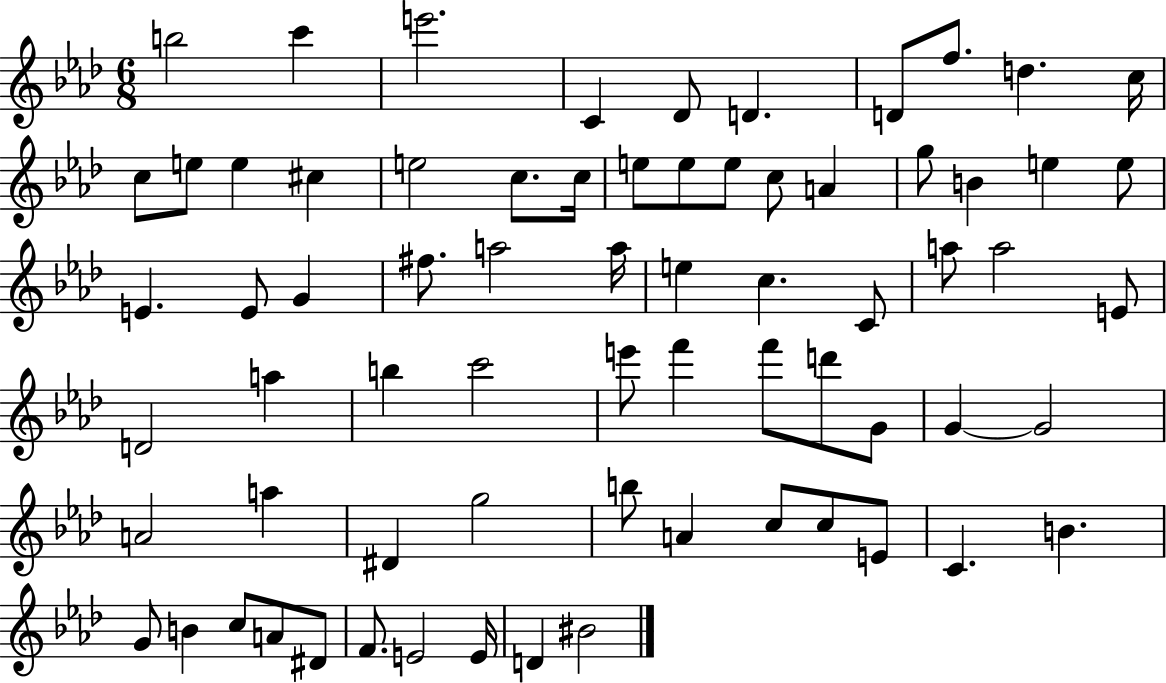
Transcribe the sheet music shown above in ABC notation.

X:1
T:
M:6/8
L:1/8
K:Ab
=b4 c'2 | =e'6 | C2 D =D3 | =D f3/2 =d3 c/2 |
c =e =e2 ^c2 | =e4 c3/2 c/2 | =e =e =e c =A2 | g =B2 =e2 =e |
=E3 =E G2 | ^f3/2 =a4 =a/2 | =e2 c3 C | =a =a4 =E |
=D4 =a2 | =b2 c'4 | =e' f'2 f' =d' G | G2- G4 |
=A4 =a2 | ^D2 g4 | =b =A2 c c =E | C3 =B3 |
G =B2 c =A ^D | F3/2 =E4 =E/2 | =D2 ^B4 |]